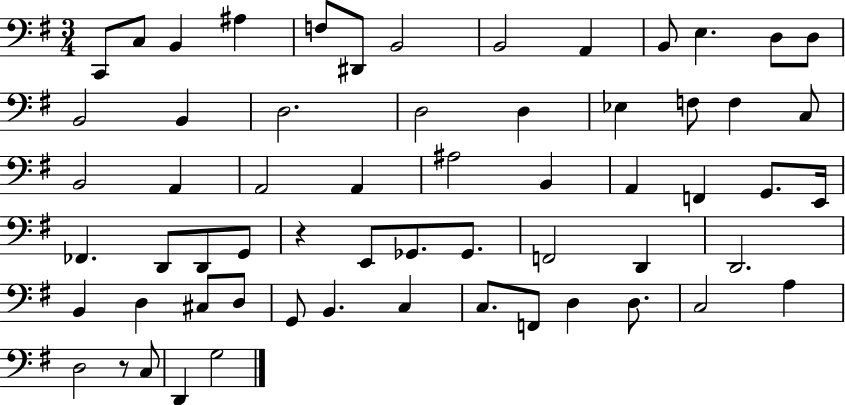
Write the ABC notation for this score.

X:1
T:
M:3/4
L:1/8
K:G clef=bass
C,, C, B,,2 ^A,2 | =F, ^D,, B,,4 | B,,4 A,,2 | B,, E,3 D, D, |
B,,4 B,,2 | D,6 | D,4 D,2 | _E,2 =F, =F,2 C, |
B,,4 A,,2 | A,,4 A,,2 | ^A,4 B,,2 | A,,2 =F,,2 G,,3/2 E,,/2 |
_F,,3 D,, D,, G,, | z2 E,, _G,,3/2 _G,,3/2 | =F,,4 D,,2 | D,,6 |
B,,2 D,2 ^C, D, | G,, B,,3 C,2 | C,3/2 =F,, D,2 D,3/2 | C,4 A,2 |
D,4 z C, | D,,2 G,4 |]